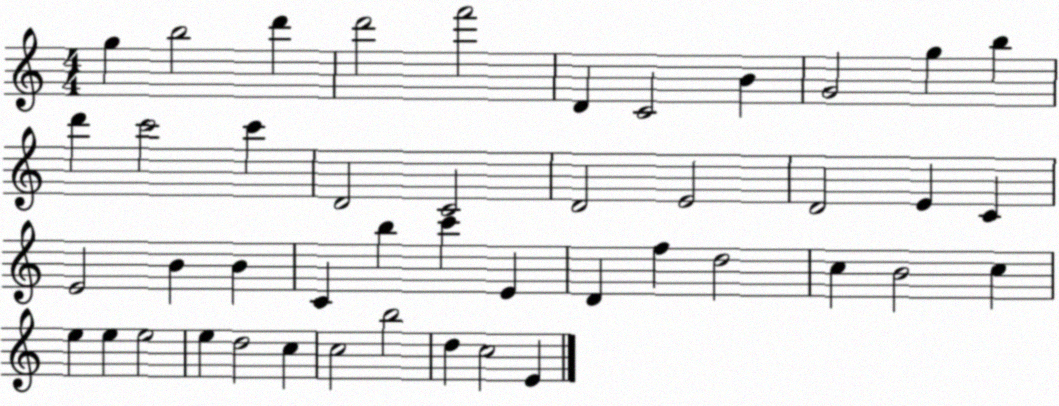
X:1
T:
M:4/4
L:1/8
K:C
g2 b4 d'2 | d'4 f'4 | D2 C4 B2 | G4 g2 b2 |
d'2 c'4 c'2 | D4 C4 | D4 E4 | D4 E2 C2 |
E4 B2 B2 | C2 b2 c'2 E2 | D2 f2 d4 | c2 B4 c2 |
e2 e2 e4 | e2 d4 c2 | c4 b4 | d2 c4 E2 |]